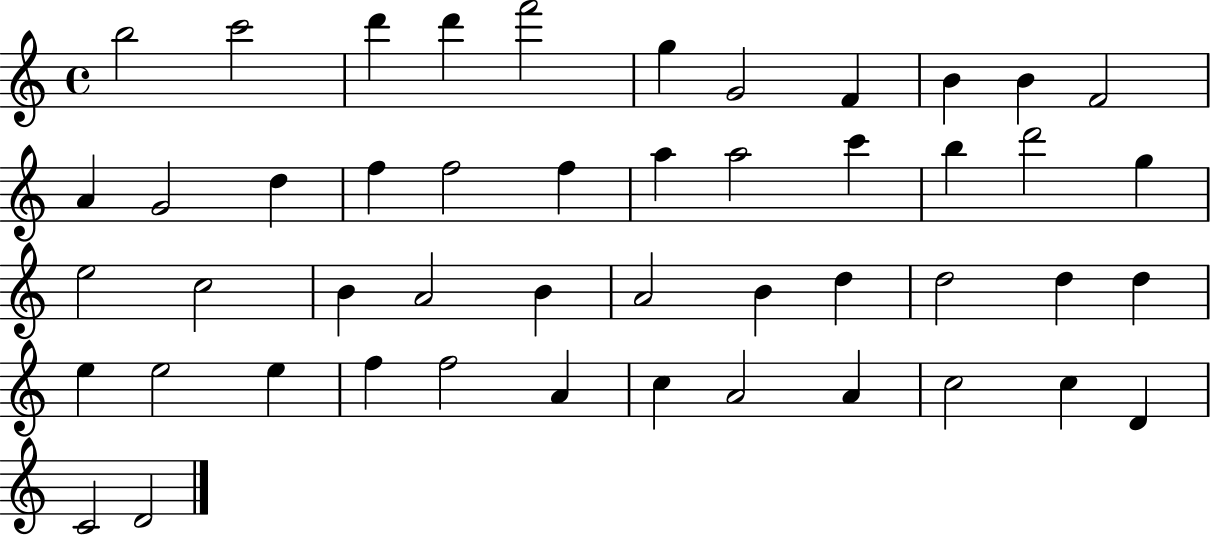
X:1
T:
M:C
L:1/8
K:C
b4 c'4 | d'2 d'2 f'4 | g2 G4 F2 | B2 B2 F4 |
A2 G4 d2 | f2 f4 f2 | a2 a4 c'2 | b2 d'4 g2 |
e4 c4 | B2 A4 B2 | A4 B2 d2 | d4 d2 d2 |
e2 e4 e2 | f2 f4 A2 | c2 A4 A2 | c4 c2 D2 |
C4 D4 |]